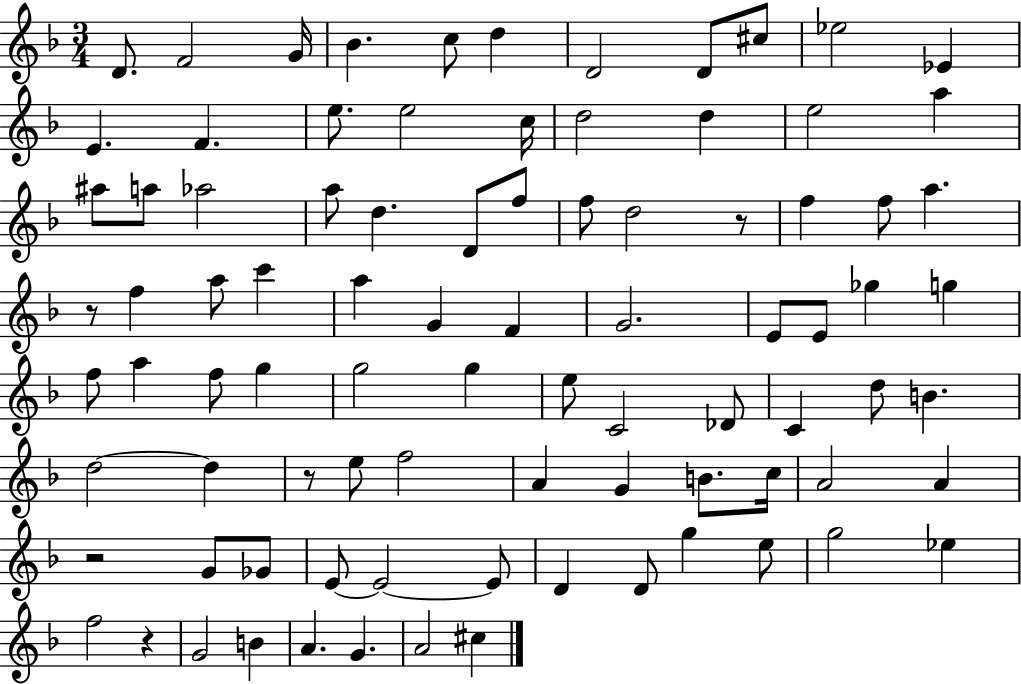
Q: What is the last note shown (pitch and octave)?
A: C#5